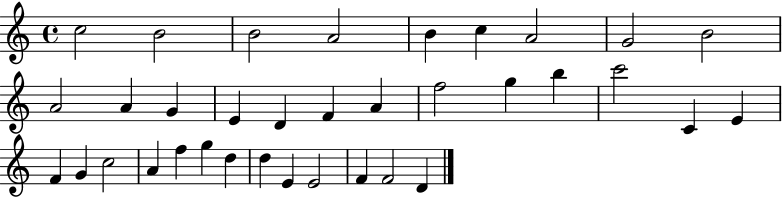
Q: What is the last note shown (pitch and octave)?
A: D4